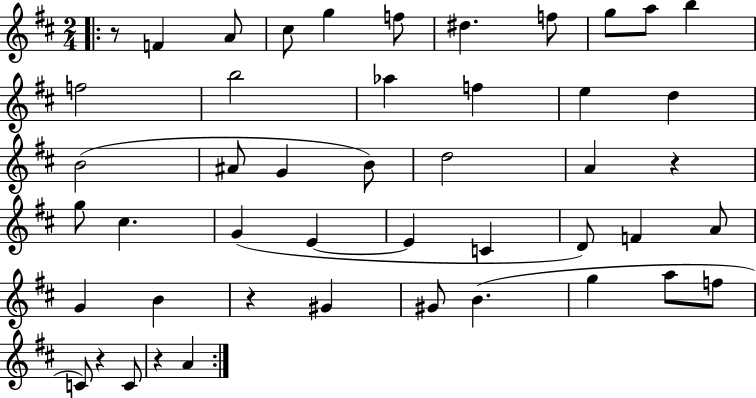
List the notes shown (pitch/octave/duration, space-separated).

R/e F4/q A4/e C#5/e G5/q F5/e D#5/q. F5/e G5/e A5/e B5/q F5/h B5/h Ab5/q F5/q E5/q D5/q B4/h A#4/e G4/q B4/e D5/h A4/q R/q G5/e C#5/q. G4/q E4/q E4/q C4/q D4/e F4/q A4/e G4/q B4/q R/q G#4/q G#4/e B4/q. G5/q A5/e F5/e C4/e R/q C4/e R/q A4/q